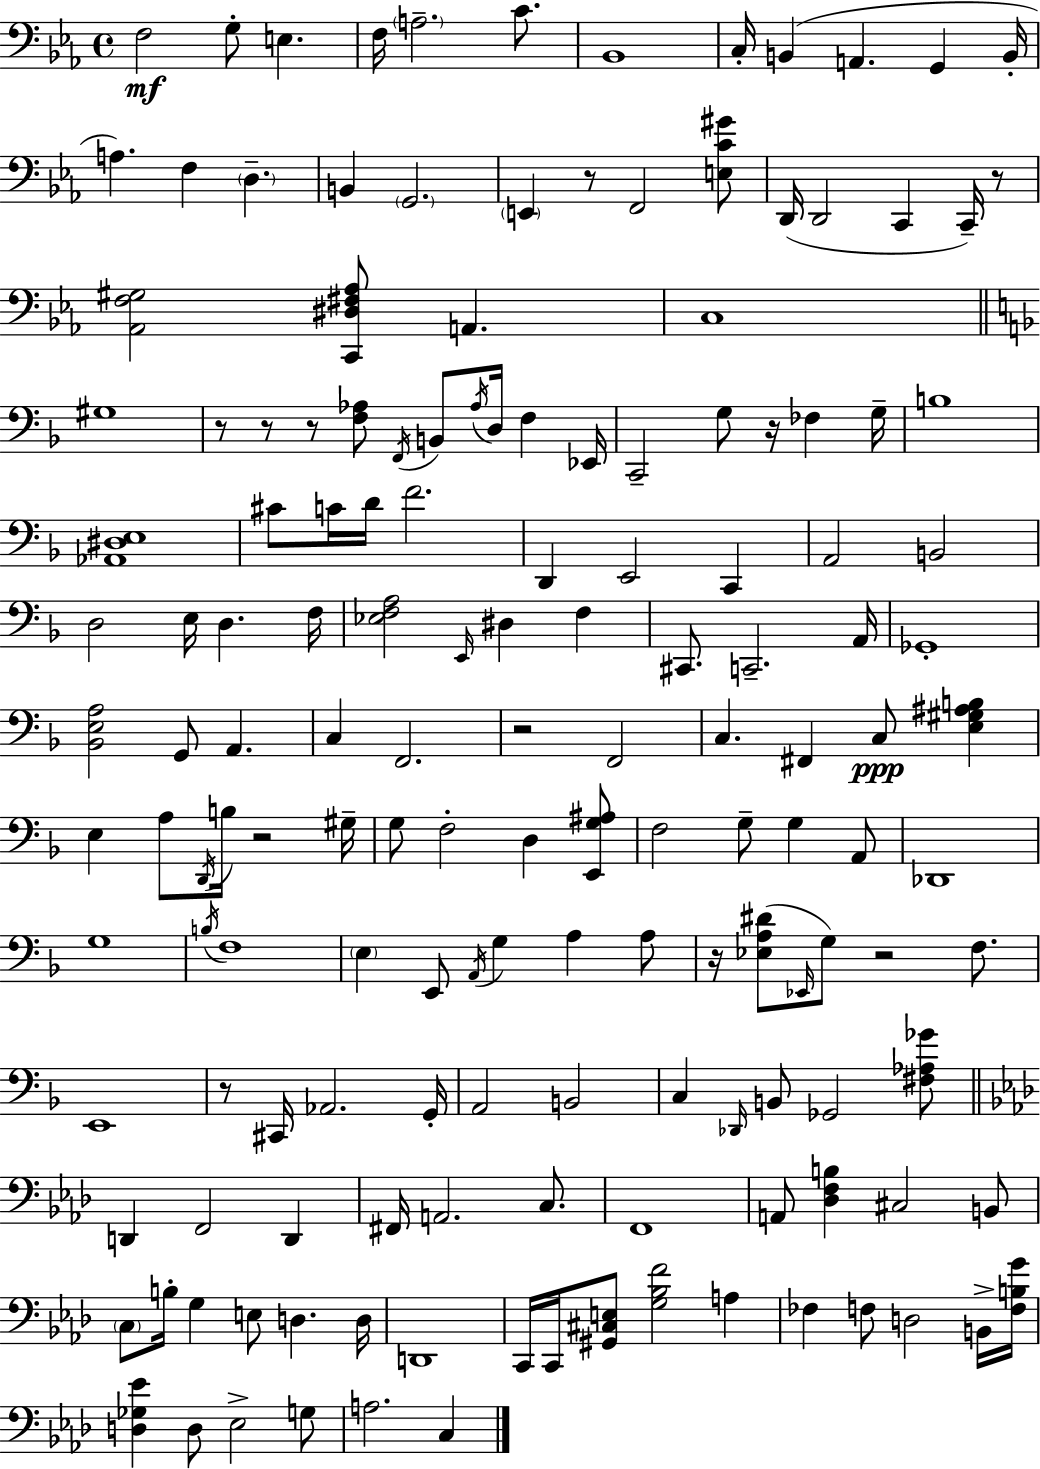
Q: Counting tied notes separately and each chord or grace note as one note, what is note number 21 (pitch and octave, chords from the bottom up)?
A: D2